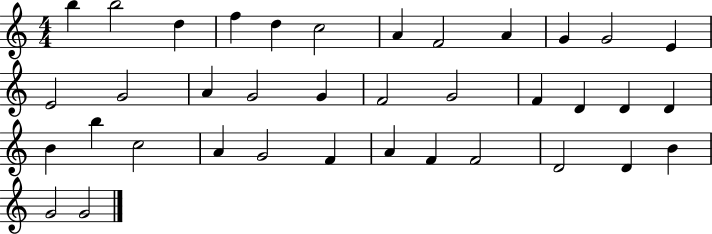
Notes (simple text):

B5/q B5/h D5/q F5/q D5/q C5/h A4/q F4/h A4/q G4/q G4/h E4/q E4/h G4/h A4/q G4/h G4/q F4/h G4/h F4/q D4/q D4/q D4/q B4/q B5/q C5/h A4/q G4/h F4/q A4/q F4/q F4/h D4/h D4/q B4/q G4/h G4/h